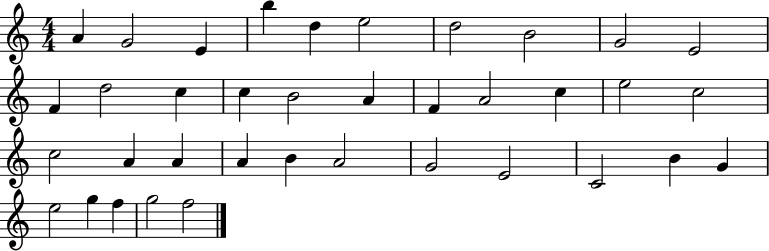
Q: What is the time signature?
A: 4/4